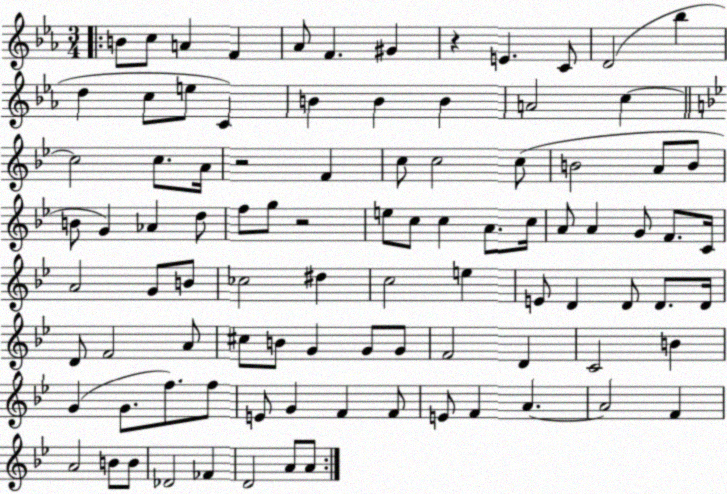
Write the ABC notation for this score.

X:1
T:
M:3/4
L:1/8
K:Eb
|: =B c =A2 F2 | A F3 ^G2 | z2 =E3 C | (D4 b2 |
d2 c =e C2) | =B2 =B2 =B2 | =A4 c2- ||
K:Bb
c4 c3/2 A/2 | z4 F2 | c c4 (c | =B4 A =B |
=B G2) _A2 d | f g z4 | =e c c2 A3/2 c/2 | A A2 G F3/2 C/2 |
A4 G =B | _c4 ^d2 | c4 =e2 | =E D2 D D3/2 D/2 |
D F4 A | ^c =B G2 G G | F4 D2 | C4 =B2 |
(G2 G3/2 f3/2) f | =E G2 F2 F | =E F2 A3- | A4 F2 |
A4 =B =B | _D4 _F2 | D4 A A :|